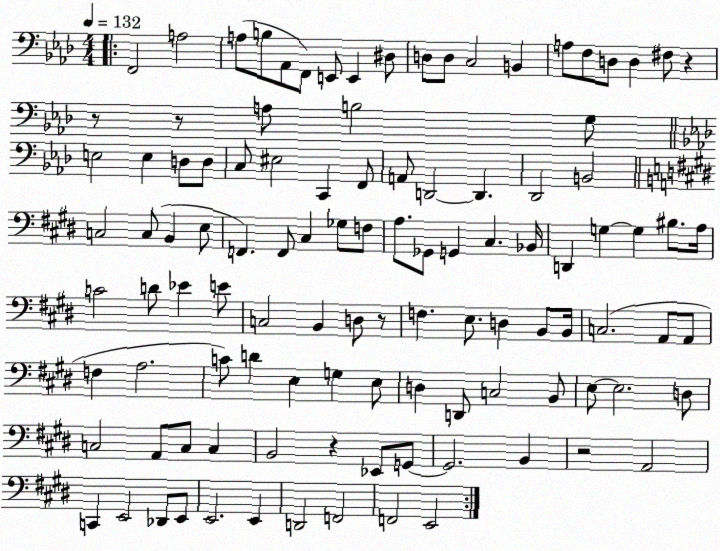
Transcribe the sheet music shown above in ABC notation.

X:1
T:
M:4/4
L:1/8
Q:1/4=132
K:Ab clef=bass
|: F,,4 =A,4 | (=A, =B, _A,, F,,) =E,, =E,,2 ^D, | =D, =D, C,4 =B,,2 | =A, F, =D, =D,2 ^F, z2 |
z z =A, =B,4 G, ||
K:Ab clef=bass
=E,4 =E,2 =D, =D, | C, ^E,4 C,,2 F,, | =A,, =D,,4- =D,,3 | D,,4 =B,,4 ||
K:E clef=bass
=C,4 (=C, B,,2 E, | =F,,3) =F,, C,2 _G, =F, | A,3/2 _G,, =G,,2 C,3 _B,,/2 | =D,,2 =G,2- =G,2 ^B,3/2 A,/2 |
=C4 =D _E2 =E | =C,4 B,,2 =D, z | =F,3 E,3/2 =D,2 B,, B,,/2 | (=C,6 A,, A,, |
=F,2 A,6 | =C) =D2 E,2 =G,2 E, | =D,2 =D,, =C,4 B,, | E,- E,6 =D, |
=C,4 A,, =C, =C,2 | B,,4 z2 _E,, =G,,- | =G,,6 B,,2 | z4 A,,4 |
=C,,2 E,,4 _D,, E,, | E,,6 E,,2 | =D,,4 =F,,4 | =F,,4 E,,4 :|